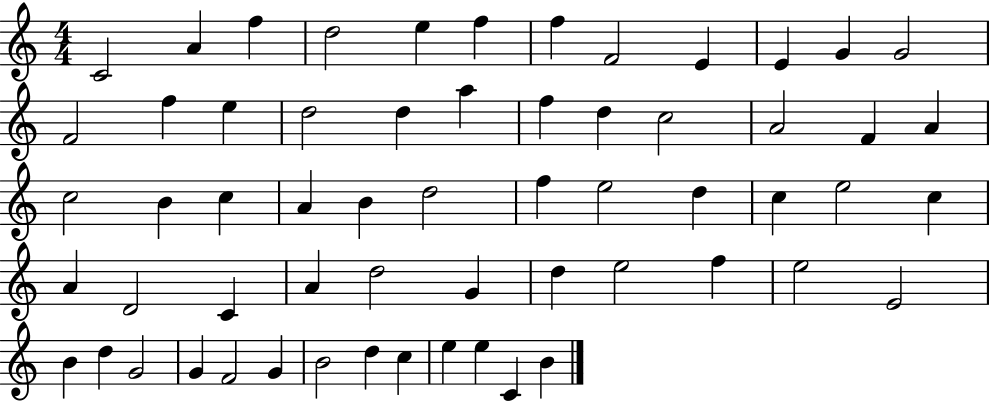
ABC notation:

X:1
T:
M:4/4
L:1/8
K:C
C4 A2 f2 | d4 e2 f2 | f2 F4 E2 | E2 G2 G4 |
F4 f2 e2 | d4 d2 a2 | f2 d2 c4 | A4 F2 A2 |
c4 B2 c2 | A2 B2 d4 | f2 e4 d2 | c2 e4 c2 |
A2 D4 C2 | A2 d4 G2 | d2 e4 f2 | e4 E4 |
B2 d2 G4 | G2 F4 G2 | B4 d2 c2 | e2 e2 C2 B2 |]